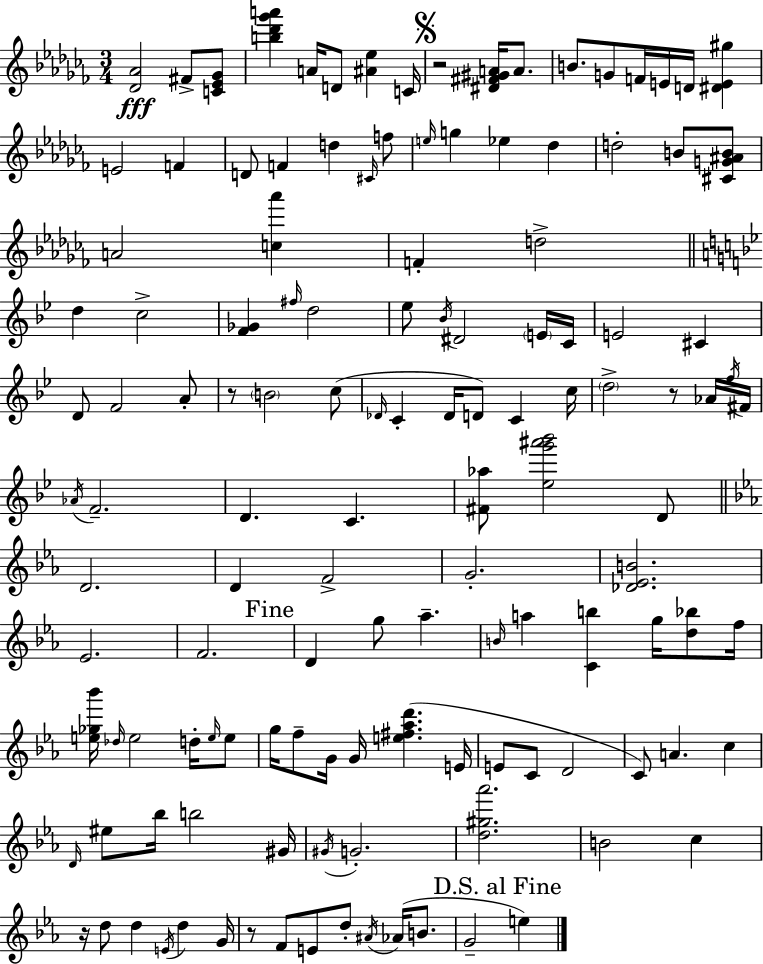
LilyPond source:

{
  \clef treble
  \numericTimeSignature
  \time 3/4
  \key aes \minor
  <des' aes'>2\fff fis'8-> <c' ees' ges'>8 | <b'' des''' ges''' a'''>4 a'16 d'8 <ais' ees''>4 c'16 | \mark \markup { \musicglyph "scripts.segno" } r2 <dis' fis' gis' a'>16 a'8. | b'8. g'8 f'16 e'16 d'16 <dis' e' gis''>4 | \break e'2 f'4 | d'8 f'4 d''4 \grace { cis'16 } f''8 | \grace { e''16 } g''4 ees''4 des''4 | d''2-. b'8 <cis' g' ais' b'>8 | \break a'2 <c'' aes'''>4 | f'4-. d''2-> | \bar "||" \break \key g \minor d''4 c''2-> | <f' ges'>4 \grace { fis''16 } d''2 | ees''8 \acciaccatura { bes'16 } dis'2 \parenthesize e'16 c'16 | e'2 cis'4 | \break d'8 f'2 a'8-. | r8 \parenthesize b'2 c''8( | \grace { des'16 } c'4-. des'16 d'8) c'4 c''16 | \parenthesize d''2-> r8 aes'16 \acciaccatura { f''16 } fis'16 | \break \acciaccatura { aes'16 } f'2.-- | d'4. c'4. | <fis' aes''>8 <ees'' g''' ais''' bes'''>2 d'8 | \bar "||" \break \key ees \major d'2. | d'4 f'2-> | g'2.-. | <des' ees' b'>2. | \break ees'2. | f'2. | \once \override Score.RehearsalMark.break-visibility = #begin-of-line-invisible \once \override Score.RehearsalMark.self-alignment-X = #RIGHT \mark "Fine" d'4 g''8 aes''4.-- | \grace { b'16 } a''4 <c' b''>4 g''16 <d'' bes''>8 f''16 | \break <e'' ges'' bes'''>16 \grace { des''16 } e''2 d''16-. \grace { e''16 } e''8 | g''16 f''8-- g'16 g'16 <e'' fis'' aes'' d'''>4.( e'16 | e'8 c'8 d'2 | c'8) a'4. c''4 | \break \grace { d'16 } eis''8 bes''16 b''2 gis'16 | \acciaccatura { gis'16 } g'2.-. | <d'' gis'' aes'''>2. | b'2 c''4 | \break r16 d''8 d''4 \acciaccatura { e'16 } d''4 g'16 | r8 f'8 e'8 d''8-. \acciaccatura { ais'16 }( aes'16 b'8. | g'2-- e''4) | \once \override Score.RehearsalMark.break-visibility = #begin-of-line-invisible \once \override Score.RehearsalMark.self-alignment-X = #RIGHT \mark "D.S. al Fine" \bar "|."
}